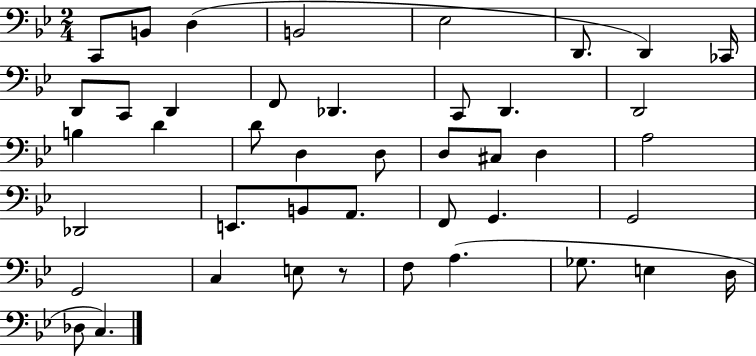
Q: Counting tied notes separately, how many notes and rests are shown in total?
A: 43